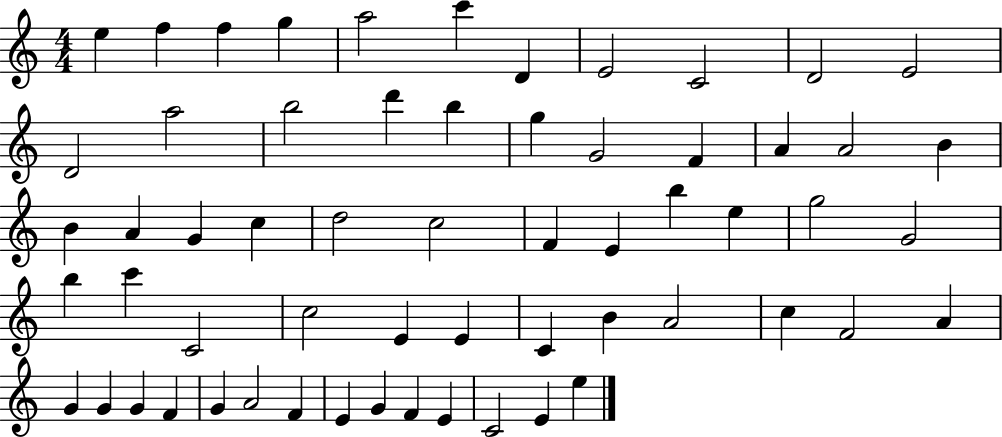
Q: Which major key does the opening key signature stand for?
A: C major